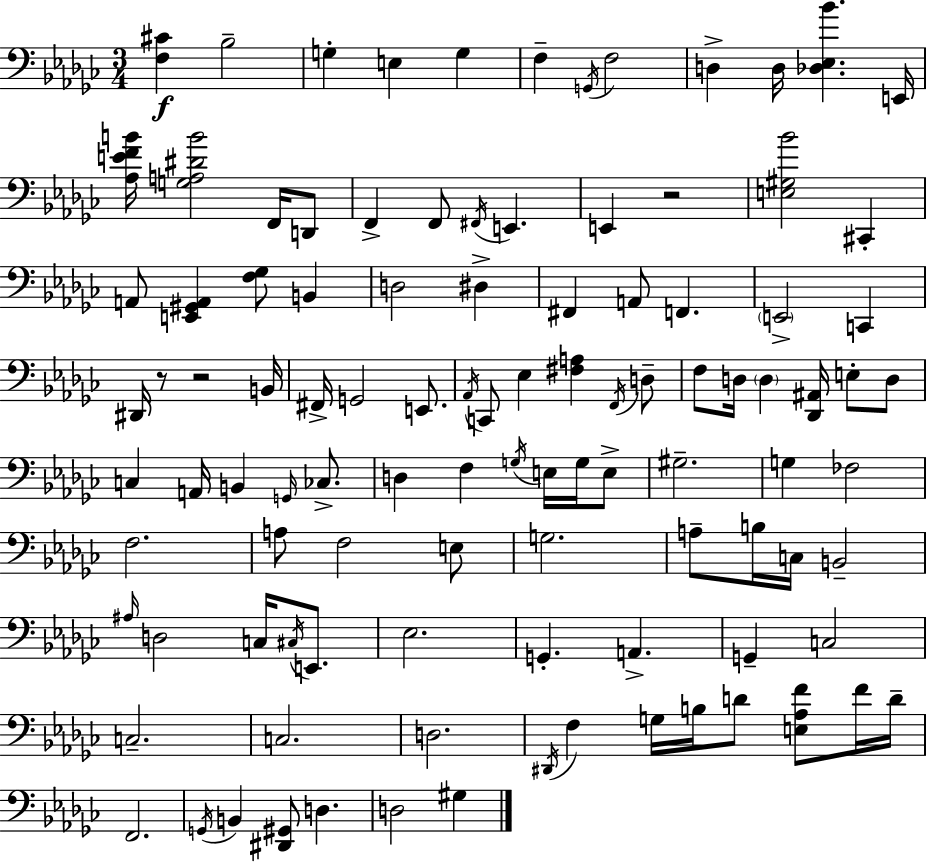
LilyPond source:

{
  \clef bass
  \numericTimeSignature
  \time 3/4
  \key ees \minor
  <f cis'>4\f bes2-- | g4-. e4 g4 | f4-- \acciaccatura { g,16 } f2 | d4-> d16 <des ees bes'>4. e,16 | \break <aes e' f' b'>16 <g a dis' b'>2 f,16 d,8 | f,4-> f,8 \acciaccatura { fis,16 } e,4. | e,4 r2 | <e gis bes'>2 cis,4-. | \break a,8 <e, gis, a,>4 <f ges>8 b,4 | d2 dis4-> | fis,4 a,8 f,4. | \parenthesize e,2-> c,4 | \break dis,16 r8 r2 b,16 | fis,16-> g,2 e,8. | \acciaccatura { aes,16 } c,8 ees4 <fis a>4 \acciaccatura { f,16 } d8-- | f8 d16 \parenthesize d4 <des, ais,>16 e8-. d8 | \break c4 a,16 b,4 \grace { g,16 } ces8.-> | d4 f4 \acciaccatura { g16 } e16 g16 e8-> | gis2.-- | g4 fes2 | \break f2. | a8 f2 e8 | g2. | a8-- b16 c16 b,2-- | \break \grace { ais16 } d2 c16 \acciaccatura { cis16 } e,8. | ees2. | g,4.-. a,4.-> | g,4-- c2 | \break c2.-- | c2. | d2. | \acciaccatura { dis,16 } f4 g16 b16 d'8 <e aes f'>8 f'16 d'16-- | \break f,2. | \acciaccatura { g,16 } b,4 <dis, gis,>8 d4. | d2 gis4 | \bar "|."
}